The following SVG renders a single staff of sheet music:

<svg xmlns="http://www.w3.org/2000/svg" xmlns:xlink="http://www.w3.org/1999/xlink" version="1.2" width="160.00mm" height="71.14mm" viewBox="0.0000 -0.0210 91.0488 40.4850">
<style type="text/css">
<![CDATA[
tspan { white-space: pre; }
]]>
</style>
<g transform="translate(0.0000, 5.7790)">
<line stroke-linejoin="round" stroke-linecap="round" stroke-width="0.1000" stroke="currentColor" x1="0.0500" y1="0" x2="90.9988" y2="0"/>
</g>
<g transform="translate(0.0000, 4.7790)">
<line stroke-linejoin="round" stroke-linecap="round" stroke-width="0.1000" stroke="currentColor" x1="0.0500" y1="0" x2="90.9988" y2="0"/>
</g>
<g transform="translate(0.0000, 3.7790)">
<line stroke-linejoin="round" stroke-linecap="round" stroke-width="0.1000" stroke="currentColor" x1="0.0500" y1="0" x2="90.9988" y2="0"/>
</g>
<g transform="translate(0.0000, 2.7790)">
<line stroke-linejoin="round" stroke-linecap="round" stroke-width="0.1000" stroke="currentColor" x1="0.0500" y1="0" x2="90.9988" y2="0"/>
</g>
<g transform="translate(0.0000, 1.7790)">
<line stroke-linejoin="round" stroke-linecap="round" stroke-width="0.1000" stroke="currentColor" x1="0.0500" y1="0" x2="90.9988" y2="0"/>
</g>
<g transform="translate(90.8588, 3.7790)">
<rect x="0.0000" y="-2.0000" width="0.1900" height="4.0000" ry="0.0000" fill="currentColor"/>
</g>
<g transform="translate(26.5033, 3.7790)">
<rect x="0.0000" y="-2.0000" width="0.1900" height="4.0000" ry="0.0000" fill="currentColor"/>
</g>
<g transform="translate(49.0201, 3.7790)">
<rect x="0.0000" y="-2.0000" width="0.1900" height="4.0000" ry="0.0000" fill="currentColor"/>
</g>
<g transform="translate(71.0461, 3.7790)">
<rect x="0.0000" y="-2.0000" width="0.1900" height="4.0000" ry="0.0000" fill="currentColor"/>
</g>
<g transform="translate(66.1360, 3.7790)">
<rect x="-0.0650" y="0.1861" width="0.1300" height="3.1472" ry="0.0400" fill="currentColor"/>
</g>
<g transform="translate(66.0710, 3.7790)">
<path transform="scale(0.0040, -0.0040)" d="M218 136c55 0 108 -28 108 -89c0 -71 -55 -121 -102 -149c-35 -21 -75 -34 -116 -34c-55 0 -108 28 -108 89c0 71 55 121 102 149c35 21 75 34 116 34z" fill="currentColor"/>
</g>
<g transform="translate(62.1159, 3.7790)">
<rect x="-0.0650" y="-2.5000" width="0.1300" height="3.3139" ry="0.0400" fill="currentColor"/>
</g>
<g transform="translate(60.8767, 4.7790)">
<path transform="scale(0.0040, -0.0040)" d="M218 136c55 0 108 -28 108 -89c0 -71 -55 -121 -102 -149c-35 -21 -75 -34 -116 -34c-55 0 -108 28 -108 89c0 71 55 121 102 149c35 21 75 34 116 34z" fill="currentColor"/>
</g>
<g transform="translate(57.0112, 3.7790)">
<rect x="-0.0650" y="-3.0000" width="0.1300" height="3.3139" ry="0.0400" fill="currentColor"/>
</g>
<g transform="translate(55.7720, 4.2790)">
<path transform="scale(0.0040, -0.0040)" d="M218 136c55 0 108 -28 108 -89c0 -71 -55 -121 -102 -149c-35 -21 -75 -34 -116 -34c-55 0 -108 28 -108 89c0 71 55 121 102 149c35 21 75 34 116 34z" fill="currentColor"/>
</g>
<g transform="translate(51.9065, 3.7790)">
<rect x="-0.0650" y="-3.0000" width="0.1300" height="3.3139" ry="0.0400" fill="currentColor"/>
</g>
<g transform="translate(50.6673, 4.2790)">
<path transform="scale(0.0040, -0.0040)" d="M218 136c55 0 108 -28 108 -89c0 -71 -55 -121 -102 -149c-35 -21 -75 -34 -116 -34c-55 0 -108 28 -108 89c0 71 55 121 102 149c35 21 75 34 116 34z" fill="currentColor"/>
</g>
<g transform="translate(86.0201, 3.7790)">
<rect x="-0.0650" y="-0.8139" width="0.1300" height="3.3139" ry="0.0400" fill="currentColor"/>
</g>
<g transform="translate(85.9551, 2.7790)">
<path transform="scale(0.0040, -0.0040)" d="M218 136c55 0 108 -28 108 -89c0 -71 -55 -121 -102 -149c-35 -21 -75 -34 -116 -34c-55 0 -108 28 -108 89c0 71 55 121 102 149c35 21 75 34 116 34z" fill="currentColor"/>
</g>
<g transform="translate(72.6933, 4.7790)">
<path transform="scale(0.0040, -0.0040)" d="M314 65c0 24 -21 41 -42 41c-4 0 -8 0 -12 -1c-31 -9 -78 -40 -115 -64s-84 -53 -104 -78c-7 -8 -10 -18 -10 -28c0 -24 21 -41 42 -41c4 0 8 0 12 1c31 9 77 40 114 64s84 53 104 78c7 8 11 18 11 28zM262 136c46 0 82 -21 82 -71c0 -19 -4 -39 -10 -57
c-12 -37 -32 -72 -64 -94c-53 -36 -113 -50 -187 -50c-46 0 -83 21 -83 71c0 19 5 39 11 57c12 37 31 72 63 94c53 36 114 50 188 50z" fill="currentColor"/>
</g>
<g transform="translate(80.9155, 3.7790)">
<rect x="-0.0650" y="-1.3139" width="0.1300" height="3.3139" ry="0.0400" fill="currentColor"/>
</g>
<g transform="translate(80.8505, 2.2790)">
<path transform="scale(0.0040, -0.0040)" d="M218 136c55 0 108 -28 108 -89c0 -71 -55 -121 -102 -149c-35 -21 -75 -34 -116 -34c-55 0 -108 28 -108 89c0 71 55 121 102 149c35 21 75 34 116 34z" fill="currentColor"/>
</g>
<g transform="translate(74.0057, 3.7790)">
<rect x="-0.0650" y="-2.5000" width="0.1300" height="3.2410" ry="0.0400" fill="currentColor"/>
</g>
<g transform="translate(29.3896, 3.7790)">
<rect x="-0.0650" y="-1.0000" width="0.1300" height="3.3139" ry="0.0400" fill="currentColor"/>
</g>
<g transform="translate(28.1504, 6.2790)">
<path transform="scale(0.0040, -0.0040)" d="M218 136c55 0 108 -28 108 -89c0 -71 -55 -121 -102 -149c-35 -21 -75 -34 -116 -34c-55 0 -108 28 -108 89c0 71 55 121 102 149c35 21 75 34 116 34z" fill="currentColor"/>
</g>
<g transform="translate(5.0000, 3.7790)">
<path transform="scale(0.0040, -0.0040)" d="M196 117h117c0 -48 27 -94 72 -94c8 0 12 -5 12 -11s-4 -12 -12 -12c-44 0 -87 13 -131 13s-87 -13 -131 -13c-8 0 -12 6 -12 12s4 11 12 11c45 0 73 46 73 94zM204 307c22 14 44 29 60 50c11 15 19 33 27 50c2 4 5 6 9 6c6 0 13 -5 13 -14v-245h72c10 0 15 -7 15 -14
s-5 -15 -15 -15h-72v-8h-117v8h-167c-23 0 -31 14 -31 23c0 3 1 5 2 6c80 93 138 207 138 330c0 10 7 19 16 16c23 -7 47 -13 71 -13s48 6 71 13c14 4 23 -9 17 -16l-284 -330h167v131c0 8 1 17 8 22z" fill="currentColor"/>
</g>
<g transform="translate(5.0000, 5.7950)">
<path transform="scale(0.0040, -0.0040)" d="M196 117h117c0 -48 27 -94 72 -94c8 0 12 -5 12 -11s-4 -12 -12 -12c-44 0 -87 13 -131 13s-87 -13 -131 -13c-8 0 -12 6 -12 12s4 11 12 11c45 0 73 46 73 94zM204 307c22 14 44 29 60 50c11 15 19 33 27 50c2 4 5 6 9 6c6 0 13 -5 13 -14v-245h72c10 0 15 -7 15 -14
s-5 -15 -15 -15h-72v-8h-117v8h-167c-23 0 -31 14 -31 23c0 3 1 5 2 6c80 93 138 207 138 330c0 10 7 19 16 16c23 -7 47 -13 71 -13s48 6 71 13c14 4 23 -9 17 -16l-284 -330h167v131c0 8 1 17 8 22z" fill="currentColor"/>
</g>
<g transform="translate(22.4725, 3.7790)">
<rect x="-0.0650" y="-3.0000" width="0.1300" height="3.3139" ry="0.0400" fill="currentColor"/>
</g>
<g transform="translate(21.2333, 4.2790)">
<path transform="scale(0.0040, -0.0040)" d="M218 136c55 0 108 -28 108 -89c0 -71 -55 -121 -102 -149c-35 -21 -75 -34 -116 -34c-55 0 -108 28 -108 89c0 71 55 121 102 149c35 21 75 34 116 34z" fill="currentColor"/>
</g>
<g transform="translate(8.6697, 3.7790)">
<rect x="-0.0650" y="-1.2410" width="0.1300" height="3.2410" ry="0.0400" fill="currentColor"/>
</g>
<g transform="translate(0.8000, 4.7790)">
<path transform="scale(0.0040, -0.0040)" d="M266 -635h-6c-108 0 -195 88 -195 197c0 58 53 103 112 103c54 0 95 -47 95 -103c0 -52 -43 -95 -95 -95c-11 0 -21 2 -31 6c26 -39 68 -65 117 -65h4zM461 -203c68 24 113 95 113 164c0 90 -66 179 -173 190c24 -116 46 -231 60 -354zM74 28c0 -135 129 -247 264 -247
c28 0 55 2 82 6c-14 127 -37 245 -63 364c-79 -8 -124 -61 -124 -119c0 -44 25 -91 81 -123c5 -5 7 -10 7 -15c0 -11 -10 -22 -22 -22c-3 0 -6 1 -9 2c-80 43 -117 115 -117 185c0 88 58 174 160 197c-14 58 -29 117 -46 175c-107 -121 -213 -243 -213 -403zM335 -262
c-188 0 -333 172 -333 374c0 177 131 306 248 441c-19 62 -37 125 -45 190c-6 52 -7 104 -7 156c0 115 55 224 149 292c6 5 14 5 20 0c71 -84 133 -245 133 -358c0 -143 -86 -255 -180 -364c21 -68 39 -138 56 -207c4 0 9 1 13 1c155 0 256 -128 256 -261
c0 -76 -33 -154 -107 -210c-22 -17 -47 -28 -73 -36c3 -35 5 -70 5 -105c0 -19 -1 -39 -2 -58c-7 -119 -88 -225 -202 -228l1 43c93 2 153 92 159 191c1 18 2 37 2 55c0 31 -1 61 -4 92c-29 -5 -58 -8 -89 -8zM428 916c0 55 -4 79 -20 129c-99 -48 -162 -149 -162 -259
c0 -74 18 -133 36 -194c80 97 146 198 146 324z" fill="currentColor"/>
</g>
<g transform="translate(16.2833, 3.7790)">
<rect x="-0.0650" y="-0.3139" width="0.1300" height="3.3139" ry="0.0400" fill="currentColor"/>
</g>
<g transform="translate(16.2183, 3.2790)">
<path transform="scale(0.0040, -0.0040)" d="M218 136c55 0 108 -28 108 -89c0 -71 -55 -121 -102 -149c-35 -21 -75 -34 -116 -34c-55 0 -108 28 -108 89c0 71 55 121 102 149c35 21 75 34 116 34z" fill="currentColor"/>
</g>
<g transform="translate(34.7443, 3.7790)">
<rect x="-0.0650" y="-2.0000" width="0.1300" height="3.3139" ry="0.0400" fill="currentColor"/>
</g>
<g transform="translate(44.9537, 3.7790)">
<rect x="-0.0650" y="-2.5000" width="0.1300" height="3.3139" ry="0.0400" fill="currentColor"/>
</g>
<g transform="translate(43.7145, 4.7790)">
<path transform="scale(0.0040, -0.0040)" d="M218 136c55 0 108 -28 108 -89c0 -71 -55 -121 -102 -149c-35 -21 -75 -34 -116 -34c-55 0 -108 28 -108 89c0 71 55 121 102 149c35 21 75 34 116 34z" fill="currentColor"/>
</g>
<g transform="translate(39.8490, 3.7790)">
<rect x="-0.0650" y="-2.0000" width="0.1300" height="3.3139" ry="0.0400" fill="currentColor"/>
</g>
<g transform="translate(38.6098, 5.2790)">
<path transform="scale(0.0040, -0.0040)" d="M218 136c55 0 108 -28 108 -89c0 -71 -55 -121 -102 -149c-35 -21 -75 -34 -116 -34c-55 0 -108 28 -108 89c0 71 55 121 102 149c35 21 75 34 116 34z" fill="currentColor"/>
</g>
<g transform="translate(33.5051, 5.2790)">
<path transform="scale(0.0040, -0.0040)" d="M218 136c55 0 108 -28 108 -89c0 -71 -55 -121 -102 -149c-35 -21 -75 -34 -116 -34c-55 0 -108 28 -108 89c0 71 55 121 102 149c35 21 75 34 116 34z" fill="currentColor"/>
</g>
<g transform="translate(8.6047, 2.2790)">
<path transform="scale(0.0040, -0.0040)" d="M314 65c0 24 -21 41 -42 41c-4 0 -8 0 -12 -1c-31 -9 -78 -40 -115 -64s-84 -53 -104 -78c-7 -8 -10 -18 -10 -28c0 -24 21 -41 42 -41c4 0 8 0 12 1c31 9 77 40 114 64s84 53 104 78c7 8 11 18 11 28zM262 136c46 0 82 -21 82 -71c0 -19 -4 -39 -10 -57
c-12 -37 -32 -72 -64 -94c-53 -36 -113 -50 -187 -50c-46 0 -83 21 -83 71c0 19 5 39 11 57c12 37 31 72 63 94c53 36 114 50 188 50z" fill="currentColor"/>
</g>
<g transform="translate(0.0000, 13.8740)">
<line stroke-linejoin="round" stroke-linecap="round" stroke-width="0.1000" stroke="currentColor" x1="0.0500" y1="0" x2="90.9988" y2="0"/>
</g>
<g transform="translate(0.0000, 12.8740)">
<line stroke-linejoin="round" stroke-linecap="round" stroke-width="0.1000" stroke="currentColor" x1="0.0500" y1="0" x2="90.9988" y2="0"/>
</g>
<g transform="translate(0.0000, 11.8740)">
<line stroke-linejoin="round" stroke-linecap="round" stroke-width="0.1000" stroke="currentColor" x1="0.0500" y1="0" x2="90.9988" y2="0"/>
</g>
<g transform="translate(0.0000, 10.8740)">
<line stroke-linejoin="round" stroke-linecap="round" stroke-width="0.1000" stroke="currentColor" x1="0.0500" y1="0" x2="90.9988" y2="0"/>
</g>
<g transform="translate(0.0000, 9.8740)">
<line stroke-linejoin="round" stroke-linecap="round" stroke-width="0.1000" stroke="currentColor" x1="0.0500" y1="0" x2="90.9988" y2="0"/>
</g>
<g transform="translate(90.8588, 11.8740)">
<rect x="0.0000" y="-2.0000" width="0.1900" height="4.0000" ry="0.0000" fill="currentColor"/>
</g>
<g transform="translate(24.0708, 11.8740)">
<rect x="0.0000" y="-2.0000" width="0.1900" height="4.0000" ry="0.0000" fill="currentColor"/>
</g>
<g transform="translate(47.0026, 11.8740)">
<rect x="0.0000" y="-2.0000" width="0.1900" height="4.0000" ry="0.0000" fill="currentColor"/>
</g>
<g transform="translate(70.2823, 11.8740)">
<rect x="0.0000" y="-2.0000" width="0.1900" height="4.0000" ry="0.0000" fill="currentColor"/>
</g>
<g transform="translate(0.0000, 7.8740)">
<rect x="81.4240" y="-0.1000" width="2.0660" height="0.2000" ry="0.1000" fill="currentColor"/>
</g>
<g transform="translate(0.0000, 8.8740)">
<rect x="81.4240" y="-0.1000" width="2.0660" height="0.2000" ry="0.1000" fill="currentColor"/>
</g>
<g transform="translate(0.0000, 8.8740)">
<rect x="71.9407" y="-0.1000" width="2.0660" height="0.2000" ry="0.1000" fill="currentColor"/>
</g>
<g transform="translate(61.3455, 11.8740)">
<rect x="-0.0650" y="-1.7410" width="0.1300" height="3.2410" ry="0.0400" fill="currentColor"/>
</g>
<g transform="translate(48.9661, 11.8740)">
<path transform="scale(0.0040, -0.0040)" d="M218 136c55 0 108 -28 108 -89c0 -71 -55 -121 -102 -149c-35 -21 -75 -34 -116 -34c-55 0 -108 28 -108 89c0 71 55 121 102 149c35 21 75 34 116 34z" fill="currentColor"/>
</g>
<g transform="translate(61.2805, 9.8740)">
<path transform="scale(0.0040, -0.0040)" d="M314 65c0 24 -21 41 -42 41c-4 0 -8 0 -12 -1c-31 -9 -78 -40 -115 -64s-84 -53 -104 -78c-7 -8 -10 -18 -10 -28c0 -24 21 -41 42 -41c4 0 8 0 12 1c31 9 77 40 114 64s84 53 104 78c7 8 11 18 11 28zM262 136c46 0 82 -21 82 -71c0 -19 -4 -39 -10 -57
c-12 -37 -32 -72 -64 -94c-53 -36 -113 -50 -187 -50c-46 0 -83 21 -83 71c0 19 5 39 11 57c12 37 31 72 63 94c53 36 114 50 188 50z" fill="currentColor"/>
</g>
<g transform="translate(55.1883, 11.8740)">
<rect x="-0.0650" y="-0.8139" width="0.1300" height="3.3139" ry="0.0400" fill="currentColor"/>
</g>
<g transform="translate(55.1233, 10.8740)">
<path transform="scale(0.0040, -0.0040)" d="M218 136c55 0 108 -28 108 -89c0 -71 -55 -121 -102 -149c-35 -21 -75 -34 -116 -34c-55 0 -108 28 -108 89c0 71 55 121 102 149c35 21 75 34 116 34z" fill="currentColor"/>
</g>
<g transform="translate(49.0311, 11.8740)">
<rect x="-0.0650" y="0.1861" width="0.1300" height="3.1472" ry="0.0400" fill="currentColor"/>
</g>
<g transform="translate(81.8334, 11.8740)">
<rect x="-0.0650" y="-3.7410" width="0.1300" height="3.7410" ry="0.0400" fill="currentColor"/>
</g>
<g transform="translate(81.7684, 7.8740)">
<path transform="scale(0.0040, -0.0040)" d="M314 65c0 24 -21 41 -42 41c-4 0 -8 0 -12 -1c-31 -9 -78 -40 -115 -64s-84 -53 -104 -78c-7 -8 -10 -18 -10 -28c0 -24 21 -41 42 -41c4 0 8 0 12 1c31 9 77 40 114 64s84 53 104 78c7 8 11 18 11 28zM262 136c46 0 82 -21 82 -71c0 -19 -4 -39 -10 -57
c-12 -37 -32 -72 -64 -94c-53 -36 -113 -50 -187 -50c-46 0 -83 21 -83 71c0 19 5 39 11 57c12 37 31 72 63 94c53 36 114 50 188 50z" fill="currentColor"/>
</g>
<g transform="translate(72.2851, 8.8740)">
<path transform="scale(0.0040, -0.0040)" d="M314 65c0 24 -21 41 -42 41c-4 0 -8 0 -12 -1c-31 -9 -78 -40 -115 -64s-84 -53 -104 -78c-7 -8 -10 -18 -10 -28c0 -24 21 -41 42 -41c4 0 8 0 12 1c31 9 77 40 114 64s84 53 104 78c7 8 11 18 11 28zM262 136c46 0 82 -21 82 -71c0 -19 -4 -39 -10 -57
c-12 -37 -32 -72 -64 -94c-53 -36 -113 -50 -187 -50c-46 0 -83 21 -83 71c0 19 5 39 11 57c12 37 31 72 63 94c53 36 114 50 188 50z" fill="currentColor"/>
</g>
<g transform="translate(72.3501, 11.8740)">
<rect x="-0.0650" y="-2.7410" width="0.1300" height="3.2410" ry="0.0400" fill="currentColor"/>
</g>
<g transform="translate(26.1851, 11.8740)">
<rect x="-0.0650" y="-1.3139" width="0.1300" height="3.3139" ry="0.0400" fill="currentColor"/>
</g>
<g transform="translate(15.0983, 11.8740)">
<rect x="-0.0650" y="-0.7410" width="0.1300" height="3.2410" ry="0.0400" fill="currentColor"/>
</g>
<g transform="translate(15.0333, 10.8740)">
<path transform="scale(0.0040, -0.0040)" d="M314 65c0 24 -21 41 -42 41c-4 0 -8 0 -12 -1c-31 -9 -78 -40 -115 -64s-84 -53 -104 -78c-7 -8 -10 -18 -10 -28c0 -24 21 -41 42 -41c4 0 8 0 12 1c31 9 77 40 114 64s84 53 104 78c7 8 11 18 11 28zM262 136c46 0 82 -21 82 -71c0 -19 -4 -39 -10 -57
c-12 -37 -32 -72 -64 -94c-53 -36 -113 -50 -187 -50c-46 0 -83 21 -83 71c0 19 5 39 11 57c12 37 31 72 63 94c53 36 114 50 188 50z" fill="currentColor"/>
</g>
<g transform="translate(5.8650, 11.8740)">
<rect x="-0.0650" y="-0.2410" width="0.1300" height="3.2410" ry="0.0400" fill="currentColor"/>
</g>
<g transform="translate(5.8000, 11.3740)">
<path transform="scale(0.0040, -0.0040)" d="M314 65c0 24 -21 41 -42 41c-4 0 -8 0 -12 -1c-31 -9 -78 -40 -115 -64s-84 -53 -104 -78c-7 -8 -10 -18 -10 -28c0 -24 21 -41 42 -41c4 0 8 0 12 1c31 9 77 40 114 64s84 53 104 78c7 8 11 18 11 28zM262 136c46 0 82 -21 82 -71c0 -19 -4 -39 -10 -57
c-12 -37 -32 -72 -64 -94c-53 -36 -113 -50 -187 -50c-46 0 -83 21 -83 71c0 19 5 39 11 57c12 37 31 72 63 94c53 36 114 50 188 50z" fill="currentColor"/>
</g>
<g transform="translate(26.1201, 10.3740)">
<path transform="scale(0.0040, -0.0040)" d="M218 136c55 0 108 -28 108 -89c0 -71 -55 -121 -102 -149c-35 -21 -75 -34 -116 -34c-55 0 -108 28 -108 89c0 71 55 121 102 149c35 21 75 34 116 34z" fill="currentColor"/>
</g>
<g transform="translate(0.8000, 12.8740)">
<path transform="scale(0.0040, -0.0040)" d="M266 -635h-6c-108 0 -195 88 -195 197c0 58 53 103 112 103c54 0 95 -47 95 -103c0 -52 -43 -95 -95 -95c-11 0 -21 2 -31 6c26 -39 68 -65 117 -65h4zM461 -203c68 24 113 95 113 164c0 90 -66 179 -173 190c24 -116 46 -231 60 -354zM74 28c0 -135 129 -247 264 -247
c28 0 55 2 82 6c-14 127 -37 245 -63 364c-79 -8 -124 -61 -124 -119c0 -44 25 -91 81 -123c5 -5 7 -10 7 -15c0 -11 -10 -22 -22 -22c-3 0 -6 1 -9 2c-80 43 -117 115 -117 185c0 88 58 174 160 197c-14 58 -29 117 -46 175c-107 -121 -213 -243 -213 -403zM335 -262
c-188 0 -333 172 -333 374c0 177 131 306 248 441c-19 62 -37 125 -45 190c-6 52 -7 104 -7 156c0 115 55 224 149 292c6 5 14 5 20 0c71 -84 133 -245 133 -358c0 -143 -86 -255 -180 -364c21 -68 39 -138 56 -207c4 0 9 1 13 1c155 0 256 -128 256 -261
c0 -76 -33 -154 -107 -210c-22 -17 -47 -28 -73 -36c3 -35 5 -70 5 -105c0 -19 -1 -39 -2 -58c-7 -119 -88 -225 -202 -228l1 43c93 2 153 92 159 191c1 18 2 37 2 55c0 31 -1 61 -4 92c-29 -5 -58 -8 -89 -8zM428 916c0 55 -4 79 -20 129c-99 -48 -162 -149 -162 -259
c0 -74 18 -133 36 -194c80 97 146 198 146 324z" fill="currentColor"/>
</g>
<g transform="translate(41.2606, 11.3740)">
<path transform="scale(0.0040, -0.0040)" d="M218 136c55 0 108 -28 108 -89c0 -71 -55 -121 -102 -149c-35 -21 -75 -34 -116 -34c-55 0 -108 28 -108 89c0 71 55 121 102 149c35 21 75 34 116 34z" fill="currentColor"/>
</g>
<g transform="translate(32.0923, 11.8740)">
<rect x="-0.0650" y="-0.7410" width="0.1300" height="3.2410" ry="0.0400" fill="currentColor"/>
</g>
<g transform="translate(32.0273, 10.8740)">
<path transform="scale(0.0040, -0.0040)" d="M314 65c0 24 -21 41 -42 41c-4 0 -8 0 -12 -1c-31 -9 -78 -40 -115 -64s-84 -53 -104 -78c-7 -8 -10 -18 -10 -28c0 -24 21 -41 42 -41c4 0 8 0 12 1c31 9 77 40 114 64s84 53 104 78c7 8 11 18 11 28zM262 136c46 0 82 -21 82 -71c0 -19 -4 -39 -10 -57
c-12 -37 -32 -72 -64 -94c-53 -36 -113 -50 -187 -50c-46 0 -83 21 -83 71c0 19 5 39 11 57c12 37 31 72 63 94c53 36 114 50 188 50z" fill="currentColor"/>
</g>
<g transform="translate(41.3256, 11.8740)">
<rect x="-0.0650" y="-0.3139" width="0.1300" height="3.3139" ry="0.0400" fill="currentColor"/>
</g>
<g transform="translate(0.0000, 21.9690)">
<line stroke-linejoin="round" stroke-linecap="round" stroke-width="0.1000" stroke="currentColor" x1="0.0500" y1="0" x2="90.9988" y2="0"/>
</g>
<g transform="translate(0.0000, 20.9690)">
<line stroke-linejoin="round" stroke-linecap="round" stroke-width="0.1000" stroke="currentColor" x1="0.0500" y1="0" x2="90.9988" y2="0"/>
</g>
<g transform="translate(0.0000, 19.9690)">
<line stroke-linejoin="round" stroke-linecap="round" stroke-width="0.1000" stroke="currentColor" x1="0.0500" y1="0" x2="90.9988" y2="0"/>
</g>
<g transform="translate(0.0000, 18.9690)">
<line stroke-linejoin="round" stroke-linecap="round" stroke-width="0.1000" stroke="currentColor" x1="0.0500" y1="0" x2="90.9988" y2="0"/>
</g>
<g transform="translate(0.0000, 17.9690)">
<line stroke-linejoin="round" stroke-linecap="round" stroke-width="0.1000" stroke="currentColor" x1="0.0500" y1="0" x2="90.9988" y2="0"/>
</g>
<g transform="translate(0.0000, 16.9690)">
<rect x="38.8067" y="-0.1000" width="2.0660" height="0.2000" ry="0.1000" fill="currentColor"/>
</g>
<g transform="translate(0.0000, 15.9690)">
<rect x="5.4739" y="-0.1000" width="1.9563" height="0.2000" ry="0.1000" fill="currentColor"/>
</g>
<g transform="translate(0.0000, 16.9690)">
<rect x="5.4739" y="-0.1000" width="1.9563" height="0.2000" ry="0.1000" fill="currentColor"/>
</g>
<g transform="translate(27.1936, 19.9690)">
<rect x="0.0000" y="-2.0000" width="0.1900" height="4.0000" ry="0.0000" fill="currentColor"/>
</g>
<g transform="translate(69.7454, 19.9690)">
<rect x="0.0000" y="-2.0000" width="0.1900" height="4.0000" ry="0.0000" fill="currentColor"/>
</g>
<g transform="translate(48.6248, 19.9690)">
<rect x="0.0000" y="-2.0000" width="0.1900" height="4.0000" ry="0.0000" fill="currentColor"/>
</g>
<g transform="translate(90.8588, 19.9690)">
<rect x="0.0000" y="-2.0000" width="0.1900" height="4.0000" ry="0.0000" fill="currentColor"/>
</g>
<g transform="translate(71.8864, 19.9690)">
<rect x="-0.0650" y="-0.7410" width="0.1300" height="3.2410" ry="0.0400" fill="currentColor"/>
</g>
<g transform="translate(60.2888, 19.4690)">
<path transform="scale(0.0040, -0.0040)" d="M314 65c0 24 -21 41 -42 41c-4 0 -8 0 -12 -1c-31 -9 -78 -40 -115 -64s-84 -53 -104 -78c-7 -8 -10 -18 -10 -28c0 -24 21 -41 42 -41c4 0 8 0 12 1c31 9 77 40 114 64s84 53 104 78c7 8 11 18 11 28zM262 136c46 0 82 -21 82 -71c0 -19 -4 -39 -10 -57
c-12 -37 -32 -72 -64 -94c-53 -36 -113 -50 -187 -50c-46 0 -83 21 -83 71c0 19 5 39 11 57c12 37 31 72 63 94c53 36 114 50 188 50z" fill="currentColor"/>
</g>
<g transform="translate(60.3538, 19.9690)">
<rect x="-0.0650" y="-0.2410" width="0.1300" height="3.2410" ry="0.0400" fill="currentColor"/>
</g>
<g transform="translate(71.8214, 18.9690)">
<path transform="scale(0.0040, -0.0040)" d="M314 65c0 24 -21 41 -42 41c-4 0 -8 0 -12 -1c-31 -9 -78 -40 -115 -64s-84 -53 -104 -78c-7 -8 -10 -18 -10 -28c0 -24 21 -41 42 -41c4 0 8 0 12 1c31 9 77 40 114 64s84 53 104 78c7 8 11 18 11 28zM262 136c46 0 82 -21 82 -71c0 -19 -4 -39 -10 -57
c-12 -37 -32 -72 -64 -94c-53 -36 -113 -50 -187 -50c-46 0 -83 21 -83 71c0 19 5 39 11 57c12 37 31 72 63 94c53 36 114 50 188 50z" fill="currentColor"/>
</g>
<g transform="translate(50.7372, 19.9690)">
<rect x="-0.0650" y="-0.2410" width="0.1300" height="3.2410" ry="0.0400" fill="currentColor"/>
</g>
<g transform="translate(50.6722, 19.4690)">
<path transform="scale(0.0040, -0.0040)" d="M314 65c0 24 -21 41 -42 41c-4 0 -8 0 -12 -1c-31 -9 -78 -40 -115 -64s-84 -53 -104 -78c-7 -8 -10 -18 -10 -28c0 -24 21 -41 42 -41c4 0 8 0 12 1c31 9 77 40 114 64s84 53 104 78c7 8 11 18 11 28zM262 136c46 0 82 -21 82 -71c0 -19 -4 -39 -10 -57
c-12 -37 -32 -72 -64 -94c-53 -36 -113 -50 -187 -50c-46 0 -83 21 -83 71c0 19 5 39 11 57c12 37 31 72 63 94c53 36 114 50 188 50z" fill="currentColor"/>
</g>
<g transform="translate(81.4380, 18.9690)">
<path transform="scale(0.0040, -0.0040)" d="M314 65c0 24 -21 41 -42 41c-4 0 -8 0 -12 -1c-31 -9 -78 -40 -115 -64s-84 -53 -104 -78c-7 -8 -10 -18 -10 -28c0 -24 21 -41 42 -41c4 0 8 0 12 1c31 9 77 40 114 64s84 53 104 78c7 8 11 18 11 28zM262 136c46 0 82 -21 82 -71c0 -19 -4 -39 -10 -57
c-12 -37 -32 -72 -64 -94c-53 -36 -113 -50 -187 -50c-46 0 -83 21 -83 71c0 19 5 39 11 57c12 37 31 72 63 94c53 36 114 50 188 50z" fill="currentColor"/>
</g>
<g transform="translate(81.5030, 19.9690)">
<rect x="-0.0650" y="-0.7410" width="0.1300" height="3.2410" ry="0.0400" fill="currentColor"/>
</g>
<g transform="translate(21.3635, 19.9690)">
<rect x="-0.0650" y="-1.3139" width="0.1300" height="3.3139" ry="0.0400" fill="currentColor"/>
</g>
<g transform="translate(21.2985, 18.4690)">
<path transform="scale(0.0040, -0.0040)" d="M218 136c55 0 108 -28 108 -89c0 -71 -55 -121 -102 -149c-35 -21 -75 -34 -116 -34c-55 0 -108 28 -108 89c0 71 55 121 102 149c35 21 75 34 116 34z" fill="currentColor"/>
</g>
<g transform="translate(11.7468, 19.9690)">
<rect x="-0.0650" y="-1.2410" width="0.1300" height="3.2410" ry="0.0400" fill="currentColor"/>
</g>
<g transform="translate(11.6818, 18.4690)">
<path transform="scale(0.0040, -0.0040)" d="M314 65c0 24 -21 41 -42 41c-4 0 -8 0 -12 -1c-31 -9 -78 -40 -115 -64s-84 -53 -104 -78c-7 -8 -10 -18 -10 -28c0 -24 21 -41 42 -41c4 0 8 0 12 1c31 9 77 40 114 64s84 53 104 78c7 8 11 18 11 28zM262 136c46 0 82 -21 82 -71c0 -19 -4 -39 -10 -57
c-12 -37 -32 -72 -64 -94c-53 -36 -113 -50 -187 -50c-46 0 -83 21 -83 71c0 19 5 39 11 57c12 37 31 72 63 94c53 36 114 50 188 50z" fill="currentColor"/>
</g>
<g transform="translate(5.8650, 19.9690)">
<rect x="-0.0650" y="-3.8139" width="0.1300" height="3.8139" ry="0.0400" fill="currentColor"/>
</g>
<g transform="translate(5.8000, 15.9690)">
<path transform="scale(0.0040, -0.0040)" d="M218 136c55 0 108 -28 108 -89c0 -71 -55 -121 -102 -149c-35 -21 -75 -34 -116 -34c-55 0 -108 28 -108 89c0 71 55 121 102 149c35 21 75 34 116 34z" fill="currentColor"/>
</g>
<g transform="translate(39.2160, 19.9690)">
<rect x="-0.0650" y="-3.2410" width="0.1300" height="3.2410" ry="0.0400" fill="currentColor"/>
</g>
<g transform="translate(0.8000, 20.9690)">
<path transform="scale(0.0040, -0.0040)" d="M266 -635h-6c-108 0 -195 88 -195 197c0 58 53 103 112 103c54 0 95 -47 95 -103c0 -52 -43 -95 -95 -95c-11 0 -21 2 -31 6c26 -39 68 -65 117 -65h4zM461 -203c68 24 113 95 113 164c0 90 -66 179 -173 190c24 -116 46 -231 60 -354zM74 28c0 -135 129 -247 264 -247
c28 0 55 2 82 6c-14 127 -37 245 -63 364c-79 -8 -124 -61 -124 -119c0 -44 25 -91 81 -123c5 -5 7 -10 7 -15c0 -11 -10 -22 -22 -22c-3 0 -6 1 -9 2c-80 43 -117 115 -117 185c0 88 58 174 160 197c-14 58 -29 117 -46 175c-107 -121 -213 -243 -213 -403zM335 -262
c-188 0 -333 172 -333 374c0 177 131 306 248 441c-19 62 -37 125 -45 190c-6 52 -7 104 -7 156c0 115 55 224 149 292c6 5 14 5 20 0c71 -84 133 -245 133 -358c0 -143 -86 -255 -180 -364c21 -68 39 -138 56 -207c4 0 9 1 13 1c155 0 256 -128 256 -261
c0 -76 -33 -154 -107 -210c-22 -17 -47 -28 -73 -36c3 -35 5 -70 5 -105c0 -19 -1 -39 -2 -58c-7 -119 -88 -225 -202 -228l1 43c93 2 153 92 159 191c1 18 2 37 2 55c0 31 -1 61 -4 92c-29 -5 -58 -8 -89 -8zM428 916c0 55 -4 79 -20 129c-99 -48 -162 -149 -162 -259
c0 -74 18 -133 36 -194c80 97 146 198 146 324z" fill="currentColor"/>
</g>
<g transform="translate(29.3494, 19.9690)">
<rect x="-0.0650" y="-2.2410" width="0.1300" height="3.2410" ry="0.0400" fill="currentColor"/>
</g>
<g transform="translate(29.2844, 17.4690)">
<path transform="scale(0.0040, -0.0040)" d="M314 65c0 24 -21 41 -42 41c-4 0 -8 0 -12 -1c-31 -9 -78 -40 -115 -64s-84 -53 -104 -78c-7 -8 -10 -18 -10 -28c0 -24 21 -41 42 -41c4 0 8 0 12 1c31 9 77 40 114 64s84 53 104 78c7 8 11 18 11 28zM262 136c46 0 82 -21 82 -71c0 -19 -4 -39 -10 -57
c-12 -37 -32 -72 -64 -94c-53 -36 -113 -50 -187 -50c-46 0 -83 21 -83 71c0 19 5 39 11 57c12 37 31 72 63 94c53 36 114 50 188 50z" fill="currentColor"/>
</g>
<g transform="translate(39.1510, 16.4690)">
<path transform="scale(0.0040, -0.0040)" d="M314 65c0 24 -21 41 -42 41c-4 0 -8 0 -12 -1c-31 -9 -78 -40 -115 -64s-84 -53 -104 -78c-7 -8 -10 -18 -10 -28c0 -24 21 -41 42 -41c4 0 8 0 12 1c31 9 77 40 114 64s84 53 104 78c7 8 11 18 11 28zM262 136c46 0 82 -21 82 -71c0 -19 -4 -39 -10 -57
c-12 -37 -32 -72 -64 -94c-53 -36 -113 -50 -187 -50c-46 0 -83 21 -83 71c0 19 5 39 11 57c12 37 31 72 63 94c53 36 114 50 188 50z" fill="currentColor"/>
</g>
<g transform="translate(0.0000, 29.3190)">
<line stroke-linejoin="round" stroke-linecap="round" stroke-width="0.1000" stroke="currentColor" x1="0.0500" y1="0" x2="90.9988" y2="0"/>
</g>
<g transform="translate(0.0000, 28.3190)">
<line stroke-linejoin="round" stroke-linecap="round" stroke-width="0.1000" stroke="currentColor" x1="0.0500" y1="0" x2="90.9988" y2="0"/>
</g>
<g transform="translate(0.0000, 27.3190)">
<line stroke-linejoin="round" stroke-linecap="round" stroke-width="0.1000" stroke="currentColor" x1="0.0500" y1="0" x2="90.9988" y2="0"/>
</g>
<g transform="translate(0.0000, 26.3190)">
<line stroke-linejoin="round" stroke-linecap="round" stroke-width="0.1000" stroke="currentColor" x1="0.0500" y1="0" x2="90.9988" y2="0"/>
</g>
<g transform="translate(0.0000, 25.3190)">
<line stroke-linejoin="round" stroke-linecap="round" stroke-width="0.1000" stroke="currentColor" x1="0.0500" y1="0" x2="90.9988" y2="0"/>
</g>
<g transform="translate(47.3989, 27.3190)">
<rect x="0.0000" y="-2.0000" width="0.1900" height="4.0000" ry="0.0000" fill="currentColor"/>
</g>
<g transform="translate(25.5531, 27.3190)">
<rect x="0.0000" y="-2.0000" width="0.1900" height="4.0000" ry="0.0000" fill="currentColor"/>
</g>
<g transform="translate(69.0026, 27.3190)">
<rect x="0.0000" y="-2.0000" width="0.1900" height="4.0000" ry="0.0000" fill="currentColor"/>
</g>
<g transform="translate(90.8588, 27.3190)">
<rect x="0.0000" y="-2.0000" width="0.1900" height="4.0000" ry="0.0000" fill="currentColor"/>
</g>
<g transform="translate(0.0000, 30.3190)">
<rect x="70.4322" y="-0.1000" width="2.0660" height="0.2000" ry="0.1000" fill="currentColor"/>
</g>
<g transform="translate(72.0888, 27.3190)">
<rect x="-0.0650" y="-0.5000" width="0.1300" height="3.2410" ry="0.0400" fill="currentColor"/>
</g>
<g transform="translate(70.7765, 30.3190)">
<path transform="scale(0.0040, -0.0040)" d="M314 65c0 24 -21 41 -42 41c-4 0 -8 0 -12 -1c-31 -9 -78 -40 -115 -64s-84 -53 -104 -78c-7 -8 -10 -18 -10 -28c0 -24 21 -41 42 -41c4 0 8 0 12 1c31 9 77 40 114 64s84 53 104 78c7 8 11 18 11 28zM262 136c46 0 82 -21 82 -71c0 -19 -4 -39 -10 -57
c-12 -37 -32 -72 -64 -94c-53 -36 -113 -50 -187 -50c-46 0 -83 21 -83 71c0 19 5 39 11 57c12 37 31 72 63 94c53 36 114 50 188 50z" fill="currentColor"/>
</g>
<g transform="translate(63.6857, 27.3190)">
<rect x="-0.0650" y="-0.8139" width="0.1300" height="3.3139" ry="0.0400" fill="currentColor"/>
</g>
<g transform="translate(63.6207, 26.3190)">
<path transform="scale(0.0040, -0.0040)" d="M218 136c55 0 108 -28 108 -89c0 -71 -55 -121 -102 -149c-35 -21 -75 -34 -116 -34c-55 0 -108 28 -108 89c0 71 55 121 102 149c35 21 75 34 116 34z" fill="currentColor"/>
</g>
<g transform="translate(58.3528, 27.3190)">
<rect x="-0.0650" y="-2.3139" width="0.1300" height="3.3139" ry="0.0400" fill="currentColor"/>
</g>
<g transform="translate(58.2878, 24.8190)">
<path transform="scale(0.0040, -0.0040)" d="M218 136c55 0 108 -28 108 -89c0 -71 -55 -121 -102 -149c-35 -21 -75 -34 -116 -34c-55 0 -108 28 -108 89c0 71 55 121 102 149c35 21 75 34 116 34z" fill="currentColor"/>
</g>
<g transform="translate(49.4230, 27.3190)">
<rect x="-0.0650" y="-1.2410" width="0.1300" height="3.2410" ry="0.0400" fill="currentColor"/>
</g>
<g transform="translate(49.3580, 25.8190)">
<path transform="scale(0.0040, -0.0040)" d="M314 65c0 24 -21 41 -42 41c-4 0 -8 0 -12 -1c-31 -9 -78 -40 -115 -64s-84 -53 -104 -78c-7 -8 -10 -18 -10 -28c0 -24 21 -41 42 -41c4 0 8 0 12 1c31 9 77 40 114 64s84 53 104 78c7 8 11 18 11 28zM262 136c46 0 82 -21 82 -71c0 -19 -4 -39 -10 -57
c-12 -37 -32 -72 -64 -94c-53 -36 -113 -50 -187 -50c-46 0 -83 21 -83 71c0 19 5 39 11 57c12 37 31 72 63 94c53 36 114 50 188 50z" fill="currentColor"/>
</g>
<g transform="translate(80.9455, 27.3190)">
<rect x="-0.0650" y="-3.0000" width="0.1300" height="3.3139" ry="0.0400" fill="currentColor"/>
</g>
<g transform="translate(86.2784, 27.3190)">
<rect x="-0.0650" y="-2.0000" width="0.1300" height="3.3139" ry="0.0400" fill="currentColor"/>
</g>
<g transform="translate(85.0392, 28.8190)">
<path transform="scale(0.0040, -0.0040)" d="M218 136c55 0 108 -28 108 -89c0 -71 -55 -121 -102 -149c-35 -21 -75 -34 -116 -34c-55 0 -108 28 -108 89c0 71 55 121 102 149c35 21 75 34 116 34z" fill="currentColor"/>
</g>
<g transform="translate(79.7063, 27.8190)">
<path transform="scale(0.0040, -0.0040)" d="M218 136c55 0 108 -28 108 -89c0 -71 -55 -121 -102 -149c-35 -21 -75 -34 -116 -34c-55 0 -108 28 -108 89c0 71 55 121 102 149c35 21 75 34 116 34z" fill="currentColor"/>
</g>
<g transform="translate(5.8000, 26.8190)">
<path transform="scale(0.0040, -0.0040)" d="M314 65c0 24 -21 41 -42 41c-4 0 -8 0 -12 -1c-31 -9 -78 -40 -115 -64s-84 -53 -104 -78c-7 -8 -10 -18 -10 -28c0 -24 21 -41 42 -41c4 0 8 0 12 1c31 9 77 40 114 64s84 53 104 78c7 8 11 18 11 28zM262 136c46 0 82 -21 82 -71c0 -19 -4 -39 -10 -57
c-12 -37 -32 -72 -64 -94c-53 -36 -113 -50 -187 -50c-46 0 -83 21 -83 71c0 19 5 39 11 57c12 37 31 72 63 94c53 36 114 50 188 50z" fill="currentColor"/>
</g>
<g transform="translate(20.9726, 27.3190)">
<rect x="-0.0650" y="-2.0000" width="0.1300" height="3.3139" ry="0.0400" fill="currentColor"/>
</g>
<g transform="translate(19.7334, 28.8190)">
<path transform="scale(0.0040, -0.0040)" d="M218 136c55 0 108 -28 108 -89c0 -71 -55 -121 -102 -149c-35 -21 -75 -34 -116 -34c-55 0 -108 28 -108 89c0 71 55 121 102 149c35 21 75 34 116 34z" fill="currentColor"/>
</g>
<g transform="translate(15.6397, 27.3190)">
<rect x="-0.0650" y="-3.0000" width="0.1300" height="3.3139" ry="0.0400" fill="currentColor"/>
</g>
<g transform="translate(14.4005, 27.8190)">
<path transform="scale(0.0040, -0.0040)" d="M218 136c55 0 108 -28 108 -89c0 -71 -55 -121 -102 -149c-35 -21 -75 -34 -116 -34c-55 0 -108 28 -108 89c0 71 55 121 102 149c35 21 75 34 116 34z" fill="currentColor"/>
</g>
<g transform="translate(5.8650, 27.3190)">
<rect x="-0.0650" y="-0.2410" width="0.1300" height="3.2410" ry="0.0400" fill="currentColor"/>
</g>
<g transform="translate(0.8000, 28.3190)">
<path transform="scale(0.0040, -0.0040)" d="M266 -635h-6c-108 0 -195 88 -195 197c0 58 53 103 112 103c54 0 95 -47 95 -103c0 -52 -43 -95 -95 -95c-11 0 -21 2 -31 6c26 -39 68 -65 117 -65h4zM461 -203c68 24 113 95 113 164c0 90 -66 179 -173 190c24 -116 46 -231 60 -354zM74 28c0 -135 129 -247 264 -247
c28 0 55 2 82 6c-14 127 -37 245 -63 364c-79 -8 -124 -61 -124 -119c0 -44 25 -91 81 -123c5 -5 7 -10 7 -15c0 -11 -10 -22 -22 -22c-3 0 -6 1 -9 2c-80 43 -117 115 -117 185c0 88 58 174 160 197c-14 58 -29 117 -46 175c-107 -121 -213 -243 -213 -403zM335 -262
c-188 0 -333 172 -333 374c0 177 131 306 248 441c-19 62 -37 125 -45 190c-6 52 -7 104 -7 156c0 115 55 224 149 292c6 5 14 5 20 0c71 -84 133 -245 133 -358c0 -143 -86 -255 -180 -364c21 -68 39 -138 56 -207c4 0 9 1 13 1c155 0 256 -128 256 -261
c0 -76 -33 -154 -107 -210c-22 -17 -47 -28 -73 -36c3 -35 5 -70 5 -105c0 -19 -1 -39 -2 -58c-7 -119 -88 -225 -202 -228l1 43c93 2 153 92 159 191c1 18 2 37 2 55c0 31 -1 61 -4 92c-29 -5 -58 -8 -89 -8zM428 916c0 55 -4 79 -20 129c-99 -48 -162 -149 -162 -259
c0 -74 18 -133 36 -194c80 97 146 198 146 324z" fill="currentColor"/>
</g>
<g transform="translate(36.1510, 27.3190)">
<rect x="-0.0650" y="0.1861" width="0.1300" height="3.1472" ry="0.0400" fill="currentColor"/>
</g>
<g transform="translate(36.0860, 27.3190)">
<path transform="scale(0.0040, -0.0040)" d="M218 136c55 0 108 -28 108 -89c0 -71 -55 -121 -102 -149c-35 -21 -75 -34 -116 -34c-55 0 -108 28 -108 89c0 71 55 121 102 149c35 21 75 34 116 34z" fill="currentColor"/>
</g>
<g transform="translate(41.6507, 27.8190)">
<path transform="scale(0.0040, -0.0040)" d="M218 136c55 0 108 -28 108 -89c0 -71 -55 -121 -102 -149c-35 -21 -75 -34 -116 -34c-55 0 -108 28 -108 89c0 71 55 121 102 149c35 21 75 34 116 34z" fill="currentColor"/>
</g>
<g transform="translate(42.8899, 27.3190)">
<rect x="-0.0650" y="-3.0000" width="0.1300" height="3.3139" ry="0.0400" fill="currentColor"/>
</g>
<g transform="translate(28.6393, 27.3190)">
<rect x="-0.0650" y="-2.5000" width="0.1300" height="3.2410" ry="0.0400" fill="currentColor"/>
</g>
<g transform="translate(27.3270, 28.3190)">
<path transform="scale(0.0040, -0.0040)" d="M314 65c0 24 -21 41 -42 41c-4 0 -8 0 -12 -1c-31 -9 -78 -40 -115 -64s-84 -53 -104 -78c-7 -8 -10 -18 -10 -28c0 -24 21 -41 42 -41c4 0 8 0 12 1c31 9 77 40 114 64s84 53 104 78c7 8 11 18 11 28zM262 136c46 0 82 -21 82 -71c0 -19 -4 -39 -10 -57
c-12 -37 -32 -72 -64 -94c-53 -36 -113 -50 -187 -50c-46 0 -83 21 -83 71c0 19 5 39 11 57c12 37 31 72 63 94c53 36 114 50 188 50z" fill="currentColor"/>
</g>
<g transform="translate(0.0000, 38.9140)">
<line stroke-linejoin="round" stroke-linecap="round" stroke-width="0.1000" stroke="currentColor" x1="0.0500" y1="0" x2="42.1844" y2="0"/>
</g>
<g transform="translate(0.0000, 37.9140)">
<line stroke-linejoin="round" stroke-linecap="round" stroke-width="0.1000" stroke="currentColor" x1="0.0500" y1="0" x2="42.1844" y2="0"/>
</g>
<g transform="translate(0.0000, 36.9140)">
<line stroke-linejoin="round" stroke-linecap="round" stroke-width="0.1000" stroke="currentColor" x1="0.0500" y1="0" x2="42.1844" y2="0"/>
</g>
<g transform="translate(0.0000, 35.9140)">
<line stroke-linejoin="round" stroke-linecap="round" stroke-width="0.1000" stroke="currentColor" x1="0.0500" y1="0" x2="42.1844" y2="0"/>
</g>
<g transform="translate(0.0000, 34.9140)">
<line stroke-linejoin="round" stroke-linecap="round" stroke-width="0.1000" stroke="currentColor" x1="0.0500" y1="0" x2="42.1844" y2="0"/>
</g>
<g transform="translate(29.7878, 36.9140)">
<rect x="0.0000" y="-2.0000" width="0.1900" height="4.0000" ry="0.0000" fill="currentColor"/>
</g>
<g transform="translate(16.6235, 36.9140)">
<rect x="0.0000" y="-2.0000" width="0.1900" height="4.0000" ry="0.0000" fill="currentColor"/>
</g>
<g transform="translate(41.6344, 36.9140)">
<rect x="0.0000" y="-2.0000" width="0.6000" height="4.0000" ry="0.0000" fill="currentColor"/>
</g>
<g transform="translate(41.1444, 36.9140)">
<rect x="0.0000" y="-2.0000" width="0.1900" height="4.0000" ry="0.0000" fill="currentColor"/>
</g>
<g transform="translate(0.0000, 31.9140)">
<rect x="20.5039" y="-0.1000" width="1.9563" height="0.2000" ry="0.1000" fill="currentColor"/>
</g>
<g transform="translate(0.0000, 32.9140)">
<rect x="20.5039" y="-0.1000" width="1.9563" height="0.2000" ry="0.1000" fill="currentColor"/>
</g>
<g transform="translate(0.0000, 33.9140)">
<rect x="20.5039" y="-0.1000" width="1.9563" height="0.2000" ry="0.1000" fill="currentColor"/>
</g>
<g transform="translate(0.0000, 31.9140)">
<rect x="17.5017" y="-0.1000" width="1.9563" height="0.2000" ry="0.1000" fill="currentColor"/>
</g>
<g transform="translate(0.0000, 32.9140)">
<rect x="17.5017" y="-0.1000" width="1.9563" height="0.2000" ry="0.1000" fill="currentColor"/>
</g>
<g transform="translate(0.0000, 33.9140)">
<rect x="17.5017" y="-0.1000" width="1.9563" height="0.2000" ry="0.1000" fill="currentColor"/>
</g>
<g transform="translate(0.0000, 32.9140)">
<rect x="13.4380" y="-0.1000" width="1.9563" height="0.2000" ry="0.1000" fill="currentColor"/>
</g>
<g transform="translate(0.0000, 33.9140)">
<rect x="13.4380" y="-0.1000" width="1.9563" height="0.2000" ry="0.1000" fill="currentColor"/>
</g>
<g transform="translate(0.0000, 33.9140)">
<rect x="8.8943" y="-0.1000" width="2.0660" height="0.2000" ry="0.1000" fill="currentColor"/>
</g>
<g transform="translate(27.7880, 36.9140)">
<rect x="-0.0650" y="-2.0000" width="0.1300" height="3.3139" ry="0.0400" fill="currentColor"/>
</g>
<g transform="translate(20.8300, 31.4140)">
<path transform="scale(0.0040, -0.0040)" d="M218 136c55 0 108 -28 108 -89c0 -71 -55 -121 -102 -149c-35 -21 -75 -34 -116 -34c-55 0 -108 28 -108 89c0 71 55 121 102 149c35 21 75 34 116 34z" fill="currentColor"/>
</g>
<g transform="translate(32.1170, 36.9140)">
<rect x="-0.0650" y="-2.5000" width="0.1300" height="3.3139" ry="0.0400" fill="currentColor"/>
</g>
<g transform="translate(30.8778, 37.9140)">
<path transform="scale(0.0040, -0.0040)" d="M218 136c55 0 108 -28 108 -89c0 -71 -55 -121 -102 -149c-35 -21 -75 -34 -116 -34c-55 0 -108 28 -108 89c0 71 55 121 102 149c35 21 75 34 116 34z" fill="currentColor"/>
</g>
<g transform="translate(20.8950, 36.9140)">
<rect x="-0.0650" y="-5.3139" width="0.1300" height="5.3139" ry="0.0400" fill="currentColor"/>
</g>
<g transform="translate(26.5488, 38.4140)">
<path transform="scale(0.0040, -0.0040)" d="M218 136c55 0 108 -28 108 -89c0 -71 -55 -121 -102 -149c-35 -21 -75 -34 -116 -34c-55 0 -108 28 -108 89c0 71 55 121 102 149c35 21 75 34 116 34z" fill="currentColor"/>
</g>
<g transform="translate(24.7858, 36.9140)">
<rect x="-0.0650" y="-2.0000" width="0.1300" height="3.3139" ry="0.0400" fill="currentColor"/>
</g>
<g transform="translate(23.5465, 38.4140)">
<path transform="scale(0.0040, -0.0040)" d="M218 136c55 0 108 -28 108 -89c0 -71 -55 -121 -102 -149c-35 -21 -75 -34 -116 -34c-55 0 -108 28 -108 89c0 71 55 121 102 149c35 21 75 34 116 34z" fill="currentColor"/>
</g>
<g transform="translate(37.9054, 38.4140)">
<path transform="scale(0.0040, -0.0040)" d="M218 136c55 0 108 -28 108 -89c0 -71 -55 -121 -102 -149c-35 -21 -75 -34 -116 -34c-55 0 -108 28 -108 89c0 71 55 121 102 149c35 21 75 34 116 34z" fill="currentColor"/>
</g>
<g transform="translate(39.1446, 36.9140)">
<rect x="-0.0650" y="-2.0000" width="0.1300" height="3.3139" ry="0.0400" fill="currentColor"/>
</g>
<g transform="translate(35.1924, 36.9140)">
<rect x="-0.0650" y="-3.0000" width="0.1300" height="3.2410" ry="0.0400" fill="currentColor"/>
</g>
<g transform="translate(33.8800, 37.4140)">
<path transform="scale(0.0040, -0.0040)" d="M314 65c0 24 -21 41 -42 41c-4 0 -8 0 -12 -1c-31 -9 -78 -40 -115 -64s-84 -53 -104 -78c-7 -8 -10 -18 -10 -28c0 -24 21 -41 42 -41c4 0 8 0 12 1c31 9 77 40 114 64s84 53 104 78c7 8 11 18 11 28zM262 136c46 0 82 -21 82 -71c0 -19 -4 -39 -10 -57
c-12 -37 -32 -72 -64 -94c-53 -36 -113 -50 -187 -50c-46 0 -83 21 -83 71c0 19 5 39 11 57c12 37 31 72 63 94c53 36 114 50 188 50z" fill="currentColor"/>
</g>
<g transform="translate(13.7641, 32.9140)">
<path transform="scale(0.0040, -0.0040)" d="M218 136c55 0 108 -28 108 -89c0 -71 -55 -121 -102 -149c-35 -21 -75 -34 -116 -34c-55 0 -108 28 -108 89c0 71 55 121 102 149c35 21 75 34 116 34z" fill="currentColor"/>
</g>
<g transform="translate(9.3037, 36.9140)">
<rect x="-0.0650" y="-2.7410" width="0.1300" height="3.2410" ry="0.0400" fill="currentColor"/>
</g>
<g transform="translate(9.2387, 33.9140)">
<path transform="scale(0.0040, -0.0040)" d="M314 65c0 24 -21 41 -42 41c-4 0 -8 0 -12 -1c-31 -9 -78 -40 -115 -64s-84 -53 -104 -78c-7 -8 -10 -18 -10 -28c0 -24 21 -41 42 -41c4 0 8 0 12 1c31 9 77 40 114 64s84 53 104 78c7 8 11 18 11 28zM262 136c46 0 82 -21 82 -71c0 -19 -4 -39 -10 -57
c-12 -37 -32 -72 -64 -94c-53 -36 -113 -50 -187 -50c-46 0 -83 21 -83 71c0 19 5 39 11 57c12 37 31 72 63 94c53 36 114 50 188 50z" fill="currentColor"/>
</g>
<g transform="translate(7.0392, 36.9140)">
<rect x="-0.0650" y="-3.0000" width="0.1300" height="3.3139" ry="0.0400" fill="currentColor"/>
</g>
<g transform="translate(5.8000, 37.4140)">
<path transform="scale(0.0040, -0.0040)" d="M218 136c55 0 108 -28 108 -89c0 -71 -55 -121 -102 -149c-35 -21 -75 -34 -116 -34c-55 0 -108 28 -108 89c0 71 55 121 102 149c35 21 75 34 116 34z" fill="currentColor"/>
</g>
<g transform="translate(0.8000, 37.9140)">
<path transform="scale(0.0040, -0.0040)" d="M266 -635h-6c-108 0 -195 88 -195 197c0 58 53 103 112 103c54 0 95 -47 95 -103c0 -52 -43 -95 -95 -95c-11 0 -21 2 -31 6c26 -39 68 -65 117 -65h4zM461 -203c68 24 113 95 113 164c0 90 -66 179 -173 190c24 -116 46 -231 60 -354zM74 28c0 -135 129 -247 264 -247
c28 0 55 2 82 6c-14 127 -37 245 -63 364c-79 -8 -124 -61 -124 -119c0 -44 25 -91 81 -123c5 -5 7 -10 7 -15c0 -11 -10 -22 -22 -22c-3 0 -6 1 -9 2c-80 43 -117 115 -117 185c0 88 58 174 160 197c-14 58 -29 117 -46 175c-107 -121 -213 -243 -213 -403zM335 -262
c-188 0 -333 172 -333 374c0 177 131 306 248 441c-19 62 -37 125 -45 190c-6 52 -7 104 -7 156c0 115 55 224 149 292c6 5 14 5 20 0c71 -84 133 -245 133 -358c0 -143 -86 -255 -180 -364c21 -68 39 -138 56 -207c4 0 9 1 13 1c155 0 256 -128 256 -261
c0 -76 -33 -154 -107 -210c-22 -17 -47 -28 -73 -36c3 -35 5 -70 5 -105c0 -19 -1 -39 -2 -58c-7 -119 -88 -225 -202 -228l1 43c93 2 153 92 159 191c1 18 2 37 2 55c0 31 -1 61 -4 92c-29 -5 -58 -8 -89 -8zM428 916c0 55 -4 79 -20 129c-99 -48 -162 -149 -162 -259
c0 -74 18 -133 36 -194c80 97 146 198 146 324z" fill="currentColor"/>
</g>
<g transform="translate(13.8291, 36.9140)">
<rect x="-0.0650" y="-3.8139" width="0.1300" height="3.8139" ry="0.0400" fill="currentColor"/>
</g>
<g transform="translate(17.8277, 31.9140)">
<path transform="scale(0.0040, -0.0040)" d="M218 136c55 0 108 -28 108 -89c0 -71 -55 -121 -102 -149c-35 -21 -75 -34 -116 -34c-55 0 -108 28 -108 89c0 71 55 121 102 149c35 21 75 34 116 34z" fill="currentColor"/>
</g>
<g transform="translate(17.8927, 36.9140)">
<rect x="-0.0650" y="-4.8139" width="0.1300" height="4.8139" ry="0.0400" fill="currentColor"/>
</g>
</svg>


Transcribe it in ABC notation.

X:1
T:
M:4/4
L:1/8
K:C
e4 c2 A2 | D2 F2 F2 G2 | A2 A2 G2 B2 | G4 e2 d2 |
c4 d4 | e2 d4 c2 | B2 d2 f4 | a4 c'4 |
c'2 e4 e2 | g4 b4 | c4 c4 | d4 d4 |
c4 A2 F2 | G4 B2 A2 | e4 g2 d2 | C4 A2 F2 |
A2 a4 c'2 | e'2 f'2 F2 F2 | G2 A4 F2 |]